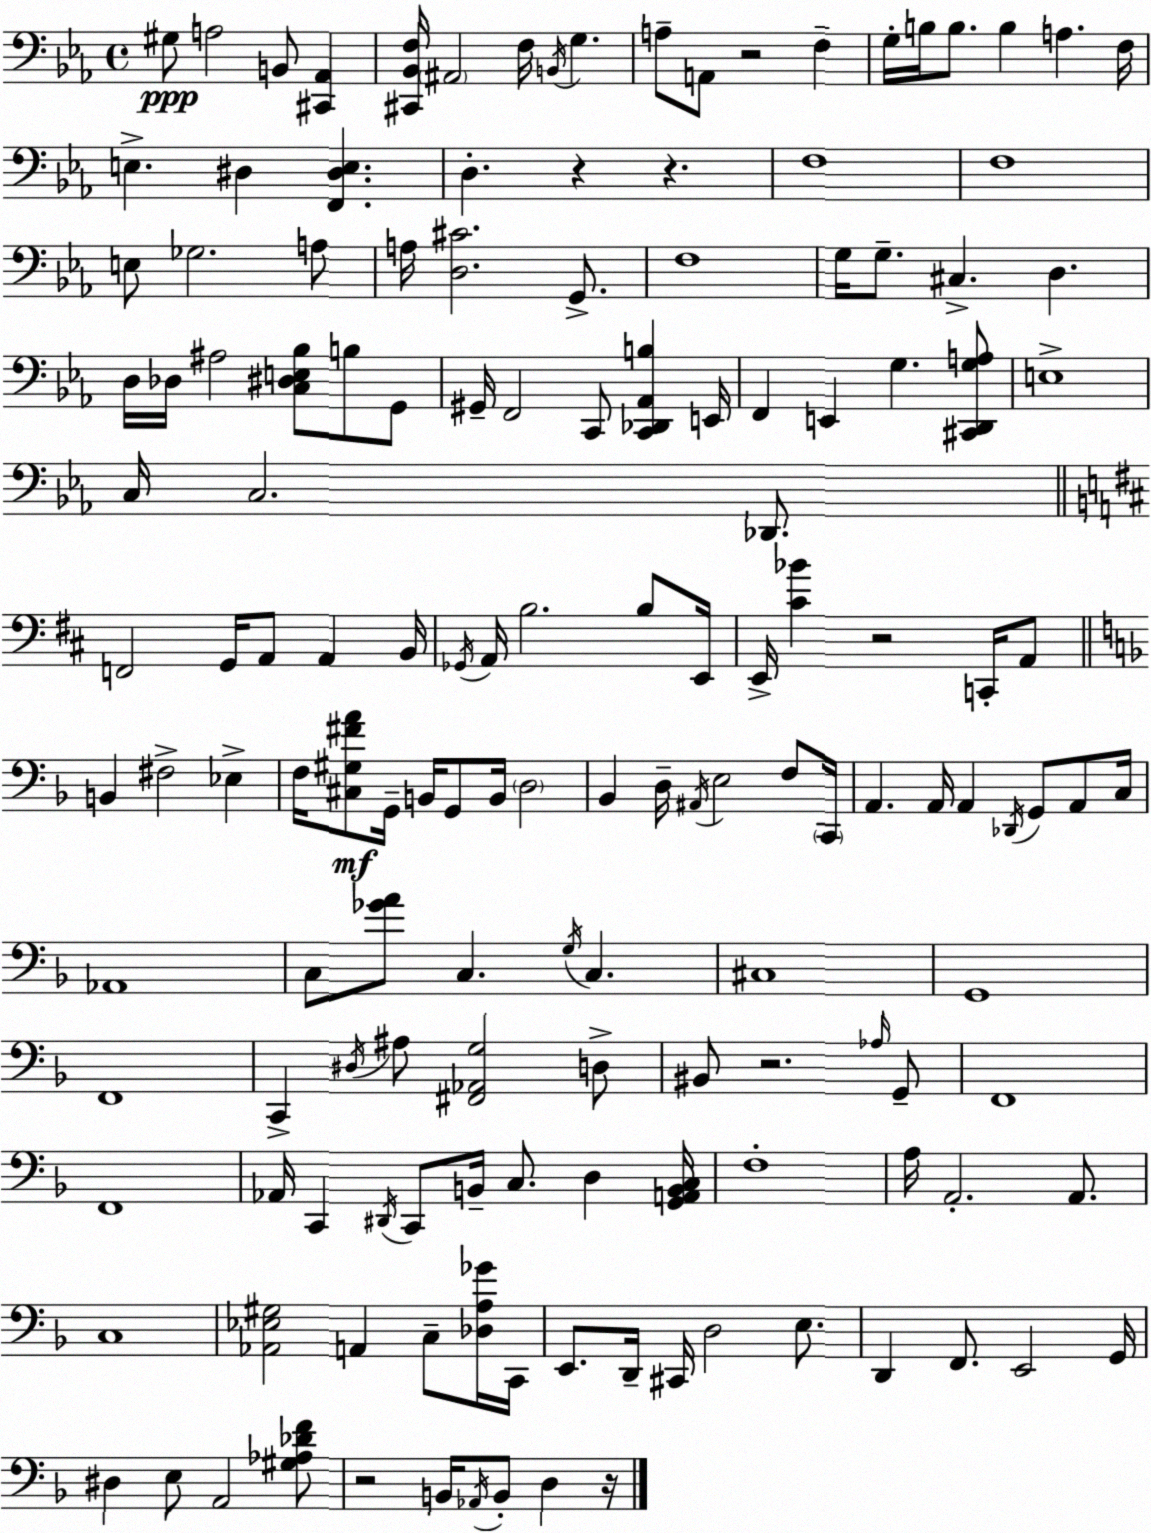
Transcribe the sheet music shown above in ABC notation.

X:1
T:
M:C
L:1/8
K:Cm clef=bass
!ppp!^G, =A,4 =B,, [^C,,_A,,]2 | [^C,,B,,F,]/2 ^A,,4 F,/2 {/=B,,/2} G,3 | !tenuto!=A, =A,, z4 !tenuto!F,2 | .G,/2 =B,/2 =B,3/2 =B,2 =A,3 F,/2 |
!accent!=E,3 ^D,2 [F,,^D,=E,]3 | .D,3 z2 z3 | F,8 | F,8 |
=E, _G,6 =A, | =A,/2 [D,^C]6 !accent!G,,3/2 | F,8 | G,/2 !tenuto!G,3/2 !accent!^C,3 D,3 |
D,/2 _D,/2 ^A,4 [C,^D,=E,B,] =B, G,, | !tenuto!^G,,/2 F,,4 C,, [C,,_D,,A,,=B,]2 =E,,/2 | F,,2 =E,,2 G,3 [^C,,D,,G,=A,] | !accent!=E,8 |
C,/2 C,6 _D,,3/2 ||
K:D clef=bass
=F,,4 G,,/2 A,, A,,2 B,,/2 | {/_G,,/2} A,,/2 B,6 B, E,,/2 | !accent!E,,/2 [C_B]2 z4 .=C,,/2 A,, ||
K:F clef=bass
=B,,2 !accent!^F,4 !accent!_E,2 | F,/2 !mf![^C,^G,^FA] !tenuto!=G,,/2 =B,,/2 =G,, =B,,/2 D,4 | B,,2 !tenuto!D,/2 {/^A,,/2} E,4 F, C,,/2 | A,,3 A,,/2 A,,2 {/_D,,/2} G,, A,, C,/2 |
_A,,8 | C, [_GA] C,3 {/=G,/2} C,3 | ^C,8 | G,,8 |
F,,8 | !accent!C,,2 {/^D,/2} ^A, [^F,,_A,,G,]4 !accent!=D, | ^B,, z6 {_A,/2} !tenuto!G,, | F,,8 |
F,,8 | _A,,/2 C,,2 {/^D,,/2} C,, !tenuto!=B,,/2 C,3/2 =D,2 [G,,=A,,=B,,C,]/2 | .F,8 | A,/2 .A,,6 A,,3/2 |
C,8 | [_A,,_E,^G,]4 =A,,2 !tenuto!C, [_D,=A,_G]/2 C,,/2 | E,,3/2 !tenuto!D,,/2 ^C,,/2 D,4 E,3/2 | D,,2 F,,3/2 E,,4 G,,/2 |
^D,2 E, A,,4 [^G,_A,_DF] | z4 =B,,/2 {/_A,,/2} .=B,, D,2 z/2 |]